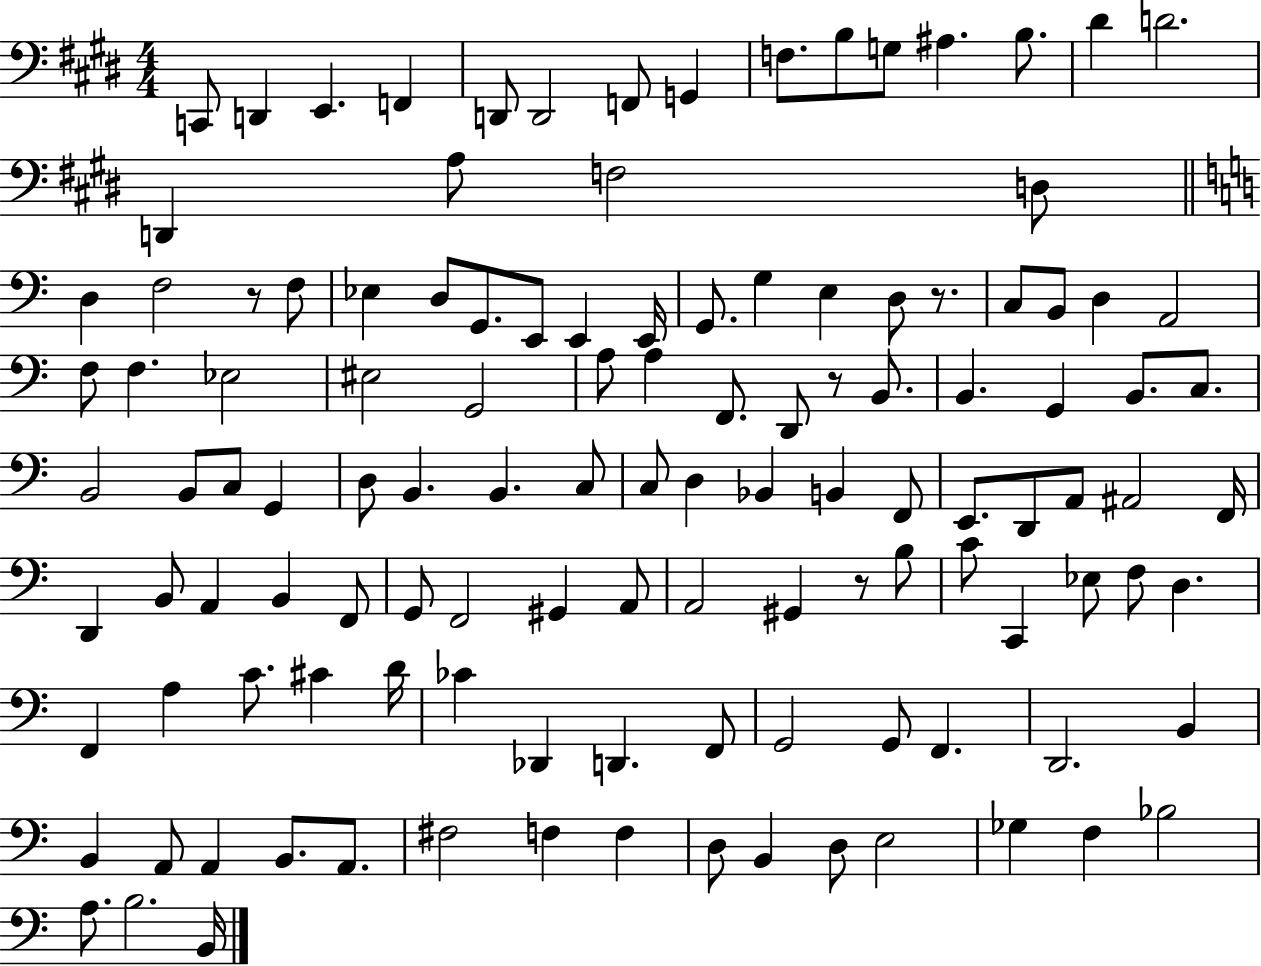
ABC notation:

X:1
T:
M:4/4
L:1/8
K:E clef=bass
=C,, =D,,2 E,,3 =F,,2 | =D,, =D,,4 =F,, =G,,2 | =F,3/2 B, =G, ^A,3 B,3/2 | D2 =D6 |
=D,,2 A, =F,4 =D, ||
K:C clef=bass
D,2 F,4 z F, | _E,2 D, G,,3/2 =E,, =E,,2 =E,,/2 | G,,3/2 G,2 E,2 D, z3/2 | C, B,, D,2 A,,4 |
F, F,3 _E,4 | ^E,4 G,,4 | A, A,2 F,,3/2 D,, z B,,3/2 | B,,3 G,,2 B,,3/2 C,3/2 |
B,,4 B,, C, G,,2 | D, B,,3 B,,3 C, | C, D,2 _B,,2 =B,,2 F,, | E,,3/2 D,, A,, ^A,,4 F,,/2 |
D,,2 B,, A,,2 B,,2 F,, | G,, F,,4 ^G,,2 A,, | A,,4 ^G,,2 z B, | C C,,2 _E, F, D,3 |
F,,2 A,2 C3/2 ^C2 D/2 | _C2 _D,,2 =D,,3 F,, | G,,4 G,, F,,3 | D,,6 B,,2 |
B,,2 A,, A,,2 B,,3/2 A,,3/2 | ^F,4 =F,2 =F,2 | D, B,,2 D, E,4 | _G,2 F,2 _B,4 |
A,3/2 B,6 B,,/2 |]